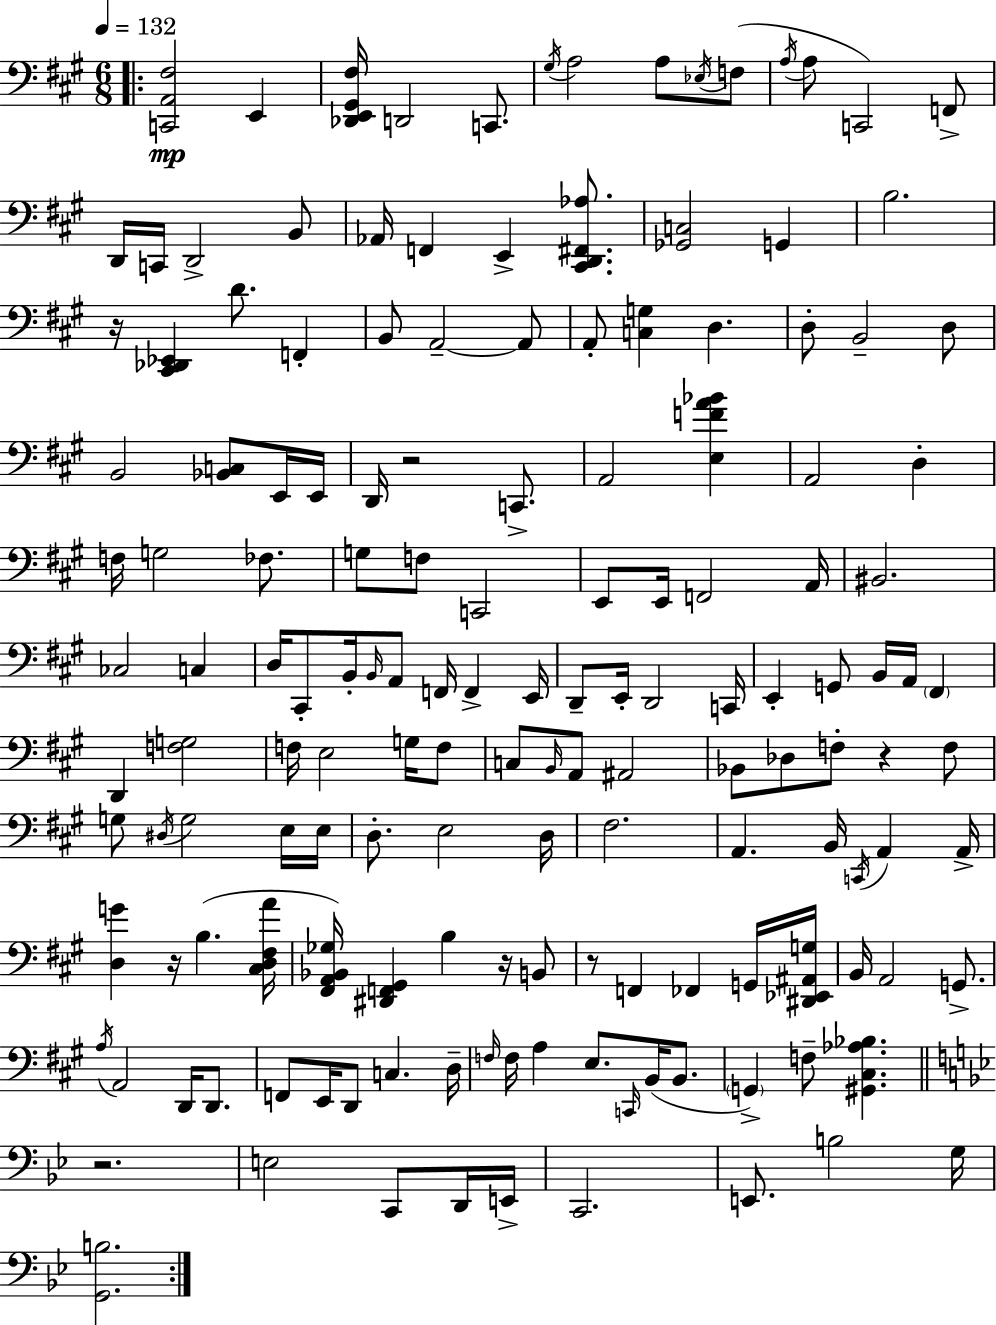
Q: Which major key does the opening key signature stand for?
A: A major